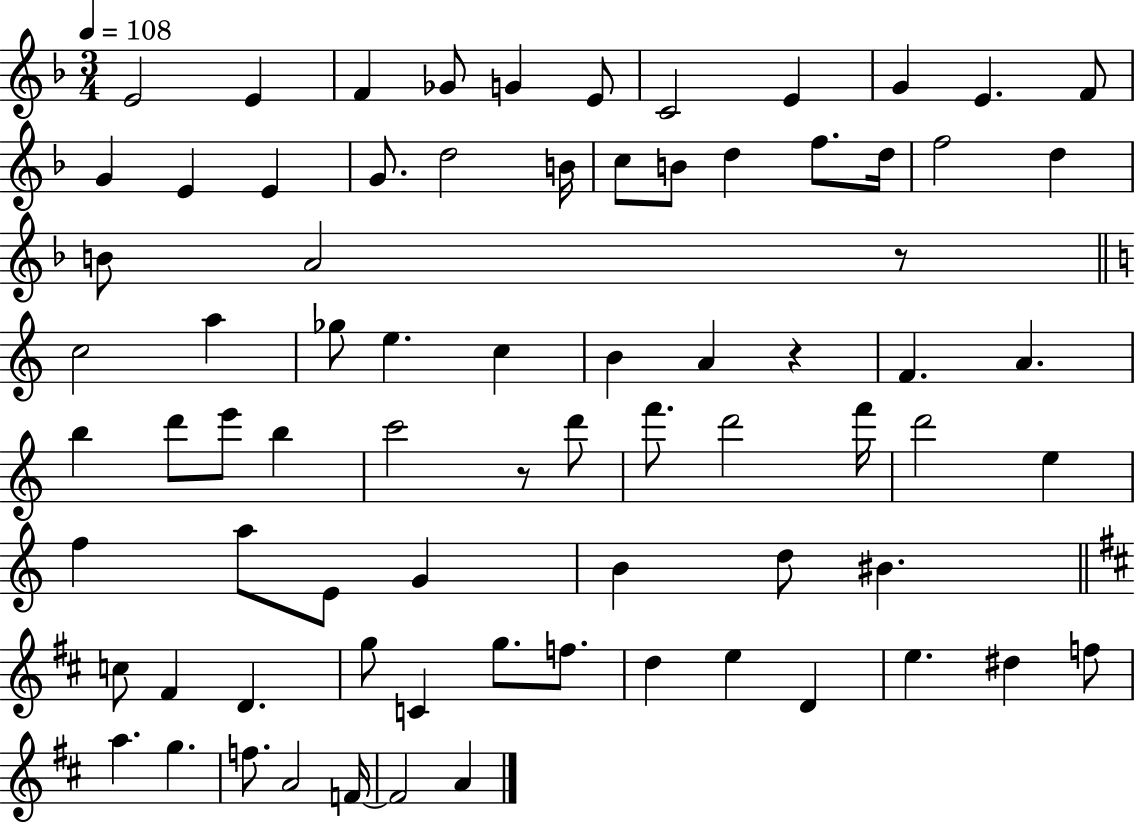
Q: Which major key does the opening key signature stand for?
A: F major